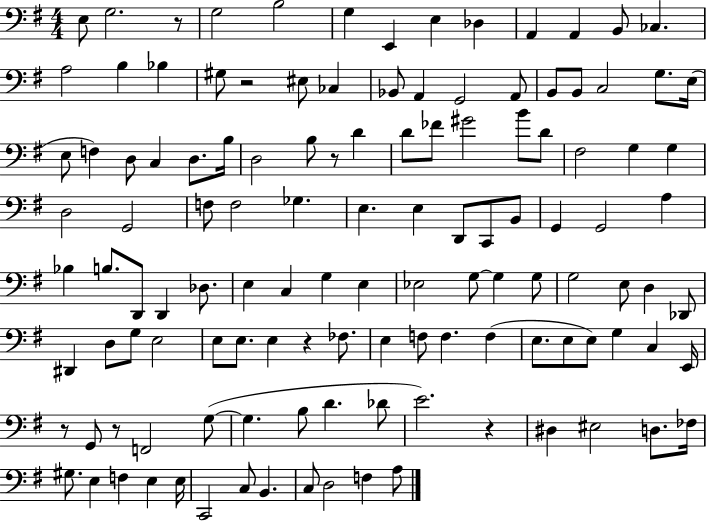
X:1
T:
M:4/4
L:1/8
K:G clef=bass
E, G,6 z | G,4 B,4 | G,2 E,,2 E,2 _D,2 | A,,2 A,,2 B,, _C,3 |
A,4 B,2 _B,2 | ^G, z4 ^E, _C,2 | _B,, A,,2 G,,4 A,, | B,, B,, C,4 G,3/2 (E,/2 |
E, =F,2) D, C,2 D,3/2 B,/2 | D,4 B, z D2 | D _F ^G4 B D | F,4 G,2 G,2 |
D,4 G,,4 | =F, =F,4 _G,3 | E,3 E,2 D,, C,, B,, | G,,2 G,,4 A,2 |
_B,2 =B,3/2 D,, D,,2 _D,3/2 | E,2 C,2 G,2 E,2 | _E,4 G,- G,2 G, | G,4 E, D,2 _D,, |
^D,,2 =D, G, E,4 | E, E,3/2 E,2 z2 _F,3/2 | E,2 =F, =F,3 (=F,2 | E,3/2 E, E,) G,2 C,2 E,,/2 |
z G,, z =F,,4 (G,- | G,3 B, D3 _D | E6) z2 | ^D,2 ^E,4 =D,3/2 _F,/2 |
^G,3/2 E,2 =F,2 E,2 E,/2 | C,,4 C, B,,3 | C, D,4 =F,2 A, |]